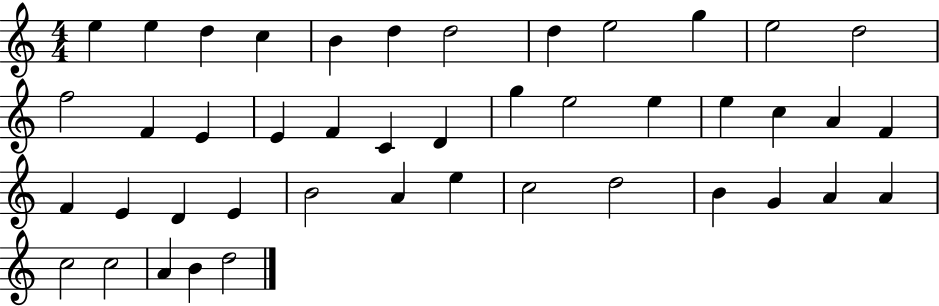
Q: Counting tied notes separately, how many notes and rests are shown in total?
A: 44